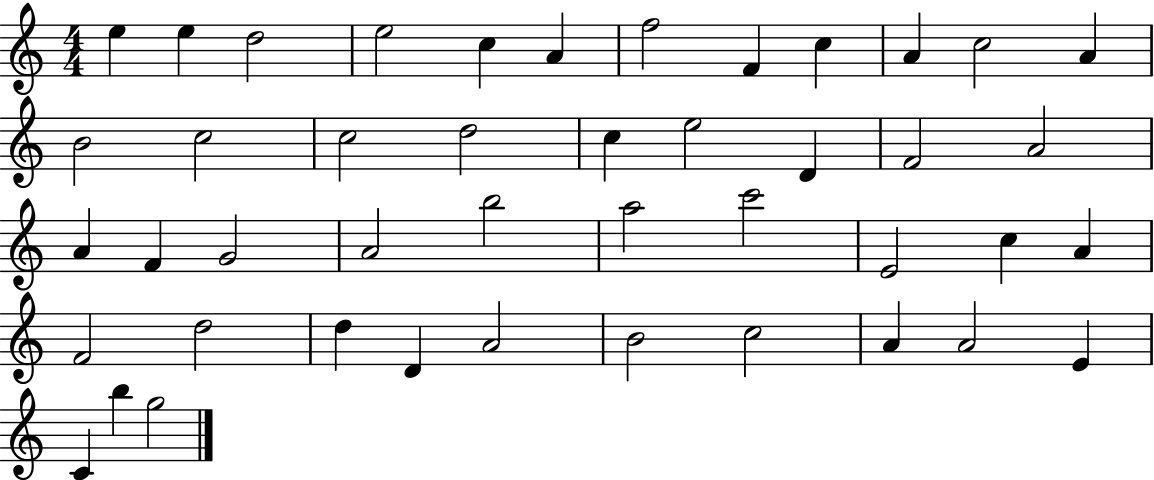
X:1
T:
M:4/4
L:1/8
K:C
e2 e2 d4 | e4 c2 A2 | f4 F2 c2 | A2 c4 A2 |
B4 c4 | c4 d4 | c2 e4 D2 | F4 A4 |
A2 F2 G4 | A4 b4 | a4 c'4 | E4 c2 A2 |
F4 d4 | d2 D2 A4 | B4 c4 | A2 A4 E2 |
C2 b2 g4 |]